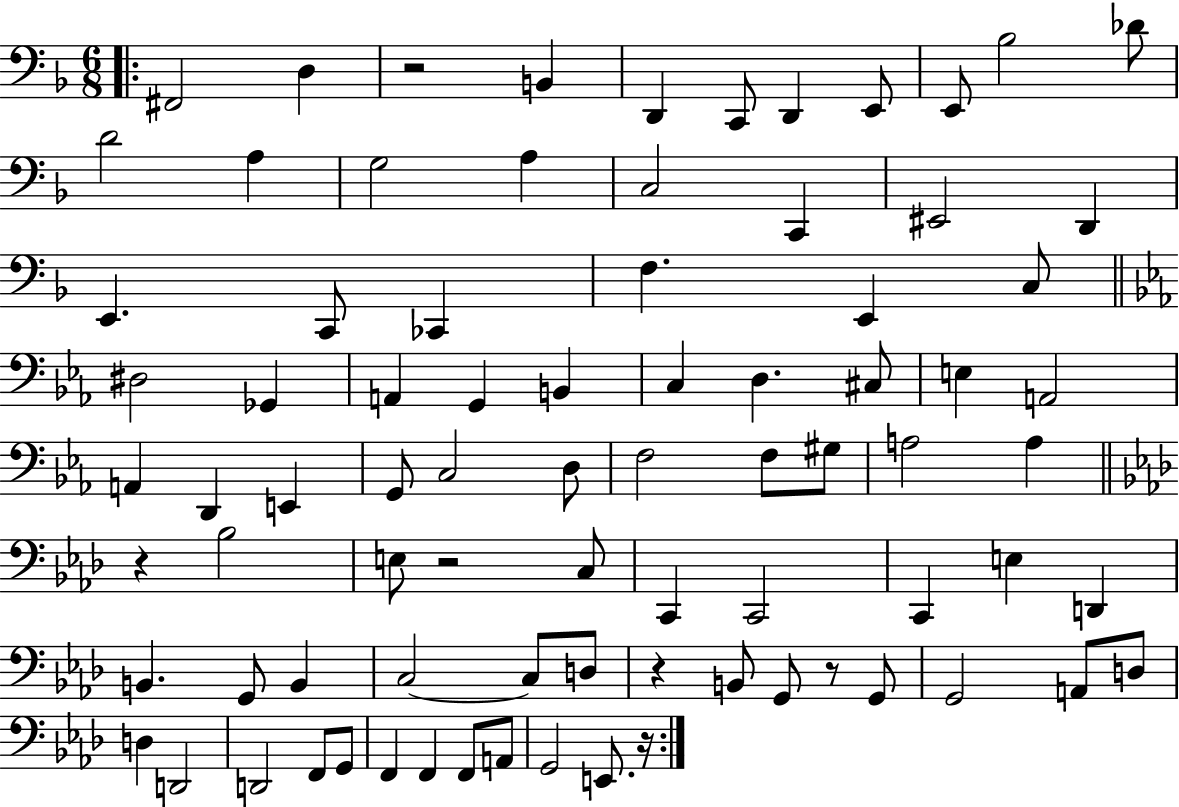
F#2/h D3/q R/h B2/q D2/q C2/e D2/q E2/e E2/e Bb3/h Db4/e D4/h A3/q G3/h A3/q C3/h C2/q E#2/h D2/q E2/q. C2/e Cb2/q F3/q. E2/q C3/e D#3/h Gb2/q A2/q G2/q B2/q C3/q D3/q. C#3/e E3/q A2/h A2/q D2/q E2/q G2/e C3/h D3/e F3/h F3/e G#3/e A3/h A3/q R/q Bb3/h E3/e R/h C3/e C2/q C2/h C2/q E3/q D2/q B2/q. G2/e B2/q C3/h C3/e D3/e R/q B2/e G2/e R/e G2/e G2/h A2/e D3/e D3/q D2/h D2/h F2/e G2/e F2/q F2/q F2/e A2/e G2/h E2/e. R/s